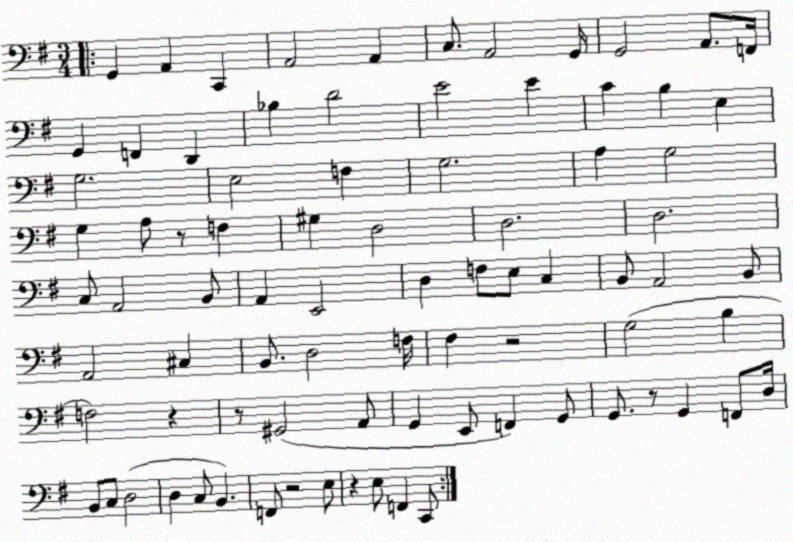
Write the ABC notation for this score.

X:1
T:
M:3/4
L:1/8
K:G clef=bass
|: G,,2 A,,2 C,,2 | A,,4 A,,2 | C,3/2 A,,4 G,,/2 | G,,4 A,,3/2 =F,,/2 |
G,,2 =F,,2 D,,2 | _B,2 D4 | E4 E2 | C2 B,2 E,2 |
G,6 | E,4 =F,2 | G,6 | A,2 G,4 |
G,2 A, z =F,2 | ^G,2 D,4 | D,6 | D,6 |
C, A,,4 B,, | A,,2 E,,4 | D,2 =F, E, C,2 | B,, A,,4 B,, |
A,,4 ^C,2 | B,,3/2 D,4 =F,/2 | F,2 z4 | (G,4 B,2 |
=F,4) z2 | z (^G,,4 A,, | G,,2 E,, =F,,2) G,, | G,,3/2 z G,,2 =F,, D,/2 |
B,, C, (D,4 | D,2 C, B,,3) | =F,, z4 E, | z2 E, =F,,2 C,, :|